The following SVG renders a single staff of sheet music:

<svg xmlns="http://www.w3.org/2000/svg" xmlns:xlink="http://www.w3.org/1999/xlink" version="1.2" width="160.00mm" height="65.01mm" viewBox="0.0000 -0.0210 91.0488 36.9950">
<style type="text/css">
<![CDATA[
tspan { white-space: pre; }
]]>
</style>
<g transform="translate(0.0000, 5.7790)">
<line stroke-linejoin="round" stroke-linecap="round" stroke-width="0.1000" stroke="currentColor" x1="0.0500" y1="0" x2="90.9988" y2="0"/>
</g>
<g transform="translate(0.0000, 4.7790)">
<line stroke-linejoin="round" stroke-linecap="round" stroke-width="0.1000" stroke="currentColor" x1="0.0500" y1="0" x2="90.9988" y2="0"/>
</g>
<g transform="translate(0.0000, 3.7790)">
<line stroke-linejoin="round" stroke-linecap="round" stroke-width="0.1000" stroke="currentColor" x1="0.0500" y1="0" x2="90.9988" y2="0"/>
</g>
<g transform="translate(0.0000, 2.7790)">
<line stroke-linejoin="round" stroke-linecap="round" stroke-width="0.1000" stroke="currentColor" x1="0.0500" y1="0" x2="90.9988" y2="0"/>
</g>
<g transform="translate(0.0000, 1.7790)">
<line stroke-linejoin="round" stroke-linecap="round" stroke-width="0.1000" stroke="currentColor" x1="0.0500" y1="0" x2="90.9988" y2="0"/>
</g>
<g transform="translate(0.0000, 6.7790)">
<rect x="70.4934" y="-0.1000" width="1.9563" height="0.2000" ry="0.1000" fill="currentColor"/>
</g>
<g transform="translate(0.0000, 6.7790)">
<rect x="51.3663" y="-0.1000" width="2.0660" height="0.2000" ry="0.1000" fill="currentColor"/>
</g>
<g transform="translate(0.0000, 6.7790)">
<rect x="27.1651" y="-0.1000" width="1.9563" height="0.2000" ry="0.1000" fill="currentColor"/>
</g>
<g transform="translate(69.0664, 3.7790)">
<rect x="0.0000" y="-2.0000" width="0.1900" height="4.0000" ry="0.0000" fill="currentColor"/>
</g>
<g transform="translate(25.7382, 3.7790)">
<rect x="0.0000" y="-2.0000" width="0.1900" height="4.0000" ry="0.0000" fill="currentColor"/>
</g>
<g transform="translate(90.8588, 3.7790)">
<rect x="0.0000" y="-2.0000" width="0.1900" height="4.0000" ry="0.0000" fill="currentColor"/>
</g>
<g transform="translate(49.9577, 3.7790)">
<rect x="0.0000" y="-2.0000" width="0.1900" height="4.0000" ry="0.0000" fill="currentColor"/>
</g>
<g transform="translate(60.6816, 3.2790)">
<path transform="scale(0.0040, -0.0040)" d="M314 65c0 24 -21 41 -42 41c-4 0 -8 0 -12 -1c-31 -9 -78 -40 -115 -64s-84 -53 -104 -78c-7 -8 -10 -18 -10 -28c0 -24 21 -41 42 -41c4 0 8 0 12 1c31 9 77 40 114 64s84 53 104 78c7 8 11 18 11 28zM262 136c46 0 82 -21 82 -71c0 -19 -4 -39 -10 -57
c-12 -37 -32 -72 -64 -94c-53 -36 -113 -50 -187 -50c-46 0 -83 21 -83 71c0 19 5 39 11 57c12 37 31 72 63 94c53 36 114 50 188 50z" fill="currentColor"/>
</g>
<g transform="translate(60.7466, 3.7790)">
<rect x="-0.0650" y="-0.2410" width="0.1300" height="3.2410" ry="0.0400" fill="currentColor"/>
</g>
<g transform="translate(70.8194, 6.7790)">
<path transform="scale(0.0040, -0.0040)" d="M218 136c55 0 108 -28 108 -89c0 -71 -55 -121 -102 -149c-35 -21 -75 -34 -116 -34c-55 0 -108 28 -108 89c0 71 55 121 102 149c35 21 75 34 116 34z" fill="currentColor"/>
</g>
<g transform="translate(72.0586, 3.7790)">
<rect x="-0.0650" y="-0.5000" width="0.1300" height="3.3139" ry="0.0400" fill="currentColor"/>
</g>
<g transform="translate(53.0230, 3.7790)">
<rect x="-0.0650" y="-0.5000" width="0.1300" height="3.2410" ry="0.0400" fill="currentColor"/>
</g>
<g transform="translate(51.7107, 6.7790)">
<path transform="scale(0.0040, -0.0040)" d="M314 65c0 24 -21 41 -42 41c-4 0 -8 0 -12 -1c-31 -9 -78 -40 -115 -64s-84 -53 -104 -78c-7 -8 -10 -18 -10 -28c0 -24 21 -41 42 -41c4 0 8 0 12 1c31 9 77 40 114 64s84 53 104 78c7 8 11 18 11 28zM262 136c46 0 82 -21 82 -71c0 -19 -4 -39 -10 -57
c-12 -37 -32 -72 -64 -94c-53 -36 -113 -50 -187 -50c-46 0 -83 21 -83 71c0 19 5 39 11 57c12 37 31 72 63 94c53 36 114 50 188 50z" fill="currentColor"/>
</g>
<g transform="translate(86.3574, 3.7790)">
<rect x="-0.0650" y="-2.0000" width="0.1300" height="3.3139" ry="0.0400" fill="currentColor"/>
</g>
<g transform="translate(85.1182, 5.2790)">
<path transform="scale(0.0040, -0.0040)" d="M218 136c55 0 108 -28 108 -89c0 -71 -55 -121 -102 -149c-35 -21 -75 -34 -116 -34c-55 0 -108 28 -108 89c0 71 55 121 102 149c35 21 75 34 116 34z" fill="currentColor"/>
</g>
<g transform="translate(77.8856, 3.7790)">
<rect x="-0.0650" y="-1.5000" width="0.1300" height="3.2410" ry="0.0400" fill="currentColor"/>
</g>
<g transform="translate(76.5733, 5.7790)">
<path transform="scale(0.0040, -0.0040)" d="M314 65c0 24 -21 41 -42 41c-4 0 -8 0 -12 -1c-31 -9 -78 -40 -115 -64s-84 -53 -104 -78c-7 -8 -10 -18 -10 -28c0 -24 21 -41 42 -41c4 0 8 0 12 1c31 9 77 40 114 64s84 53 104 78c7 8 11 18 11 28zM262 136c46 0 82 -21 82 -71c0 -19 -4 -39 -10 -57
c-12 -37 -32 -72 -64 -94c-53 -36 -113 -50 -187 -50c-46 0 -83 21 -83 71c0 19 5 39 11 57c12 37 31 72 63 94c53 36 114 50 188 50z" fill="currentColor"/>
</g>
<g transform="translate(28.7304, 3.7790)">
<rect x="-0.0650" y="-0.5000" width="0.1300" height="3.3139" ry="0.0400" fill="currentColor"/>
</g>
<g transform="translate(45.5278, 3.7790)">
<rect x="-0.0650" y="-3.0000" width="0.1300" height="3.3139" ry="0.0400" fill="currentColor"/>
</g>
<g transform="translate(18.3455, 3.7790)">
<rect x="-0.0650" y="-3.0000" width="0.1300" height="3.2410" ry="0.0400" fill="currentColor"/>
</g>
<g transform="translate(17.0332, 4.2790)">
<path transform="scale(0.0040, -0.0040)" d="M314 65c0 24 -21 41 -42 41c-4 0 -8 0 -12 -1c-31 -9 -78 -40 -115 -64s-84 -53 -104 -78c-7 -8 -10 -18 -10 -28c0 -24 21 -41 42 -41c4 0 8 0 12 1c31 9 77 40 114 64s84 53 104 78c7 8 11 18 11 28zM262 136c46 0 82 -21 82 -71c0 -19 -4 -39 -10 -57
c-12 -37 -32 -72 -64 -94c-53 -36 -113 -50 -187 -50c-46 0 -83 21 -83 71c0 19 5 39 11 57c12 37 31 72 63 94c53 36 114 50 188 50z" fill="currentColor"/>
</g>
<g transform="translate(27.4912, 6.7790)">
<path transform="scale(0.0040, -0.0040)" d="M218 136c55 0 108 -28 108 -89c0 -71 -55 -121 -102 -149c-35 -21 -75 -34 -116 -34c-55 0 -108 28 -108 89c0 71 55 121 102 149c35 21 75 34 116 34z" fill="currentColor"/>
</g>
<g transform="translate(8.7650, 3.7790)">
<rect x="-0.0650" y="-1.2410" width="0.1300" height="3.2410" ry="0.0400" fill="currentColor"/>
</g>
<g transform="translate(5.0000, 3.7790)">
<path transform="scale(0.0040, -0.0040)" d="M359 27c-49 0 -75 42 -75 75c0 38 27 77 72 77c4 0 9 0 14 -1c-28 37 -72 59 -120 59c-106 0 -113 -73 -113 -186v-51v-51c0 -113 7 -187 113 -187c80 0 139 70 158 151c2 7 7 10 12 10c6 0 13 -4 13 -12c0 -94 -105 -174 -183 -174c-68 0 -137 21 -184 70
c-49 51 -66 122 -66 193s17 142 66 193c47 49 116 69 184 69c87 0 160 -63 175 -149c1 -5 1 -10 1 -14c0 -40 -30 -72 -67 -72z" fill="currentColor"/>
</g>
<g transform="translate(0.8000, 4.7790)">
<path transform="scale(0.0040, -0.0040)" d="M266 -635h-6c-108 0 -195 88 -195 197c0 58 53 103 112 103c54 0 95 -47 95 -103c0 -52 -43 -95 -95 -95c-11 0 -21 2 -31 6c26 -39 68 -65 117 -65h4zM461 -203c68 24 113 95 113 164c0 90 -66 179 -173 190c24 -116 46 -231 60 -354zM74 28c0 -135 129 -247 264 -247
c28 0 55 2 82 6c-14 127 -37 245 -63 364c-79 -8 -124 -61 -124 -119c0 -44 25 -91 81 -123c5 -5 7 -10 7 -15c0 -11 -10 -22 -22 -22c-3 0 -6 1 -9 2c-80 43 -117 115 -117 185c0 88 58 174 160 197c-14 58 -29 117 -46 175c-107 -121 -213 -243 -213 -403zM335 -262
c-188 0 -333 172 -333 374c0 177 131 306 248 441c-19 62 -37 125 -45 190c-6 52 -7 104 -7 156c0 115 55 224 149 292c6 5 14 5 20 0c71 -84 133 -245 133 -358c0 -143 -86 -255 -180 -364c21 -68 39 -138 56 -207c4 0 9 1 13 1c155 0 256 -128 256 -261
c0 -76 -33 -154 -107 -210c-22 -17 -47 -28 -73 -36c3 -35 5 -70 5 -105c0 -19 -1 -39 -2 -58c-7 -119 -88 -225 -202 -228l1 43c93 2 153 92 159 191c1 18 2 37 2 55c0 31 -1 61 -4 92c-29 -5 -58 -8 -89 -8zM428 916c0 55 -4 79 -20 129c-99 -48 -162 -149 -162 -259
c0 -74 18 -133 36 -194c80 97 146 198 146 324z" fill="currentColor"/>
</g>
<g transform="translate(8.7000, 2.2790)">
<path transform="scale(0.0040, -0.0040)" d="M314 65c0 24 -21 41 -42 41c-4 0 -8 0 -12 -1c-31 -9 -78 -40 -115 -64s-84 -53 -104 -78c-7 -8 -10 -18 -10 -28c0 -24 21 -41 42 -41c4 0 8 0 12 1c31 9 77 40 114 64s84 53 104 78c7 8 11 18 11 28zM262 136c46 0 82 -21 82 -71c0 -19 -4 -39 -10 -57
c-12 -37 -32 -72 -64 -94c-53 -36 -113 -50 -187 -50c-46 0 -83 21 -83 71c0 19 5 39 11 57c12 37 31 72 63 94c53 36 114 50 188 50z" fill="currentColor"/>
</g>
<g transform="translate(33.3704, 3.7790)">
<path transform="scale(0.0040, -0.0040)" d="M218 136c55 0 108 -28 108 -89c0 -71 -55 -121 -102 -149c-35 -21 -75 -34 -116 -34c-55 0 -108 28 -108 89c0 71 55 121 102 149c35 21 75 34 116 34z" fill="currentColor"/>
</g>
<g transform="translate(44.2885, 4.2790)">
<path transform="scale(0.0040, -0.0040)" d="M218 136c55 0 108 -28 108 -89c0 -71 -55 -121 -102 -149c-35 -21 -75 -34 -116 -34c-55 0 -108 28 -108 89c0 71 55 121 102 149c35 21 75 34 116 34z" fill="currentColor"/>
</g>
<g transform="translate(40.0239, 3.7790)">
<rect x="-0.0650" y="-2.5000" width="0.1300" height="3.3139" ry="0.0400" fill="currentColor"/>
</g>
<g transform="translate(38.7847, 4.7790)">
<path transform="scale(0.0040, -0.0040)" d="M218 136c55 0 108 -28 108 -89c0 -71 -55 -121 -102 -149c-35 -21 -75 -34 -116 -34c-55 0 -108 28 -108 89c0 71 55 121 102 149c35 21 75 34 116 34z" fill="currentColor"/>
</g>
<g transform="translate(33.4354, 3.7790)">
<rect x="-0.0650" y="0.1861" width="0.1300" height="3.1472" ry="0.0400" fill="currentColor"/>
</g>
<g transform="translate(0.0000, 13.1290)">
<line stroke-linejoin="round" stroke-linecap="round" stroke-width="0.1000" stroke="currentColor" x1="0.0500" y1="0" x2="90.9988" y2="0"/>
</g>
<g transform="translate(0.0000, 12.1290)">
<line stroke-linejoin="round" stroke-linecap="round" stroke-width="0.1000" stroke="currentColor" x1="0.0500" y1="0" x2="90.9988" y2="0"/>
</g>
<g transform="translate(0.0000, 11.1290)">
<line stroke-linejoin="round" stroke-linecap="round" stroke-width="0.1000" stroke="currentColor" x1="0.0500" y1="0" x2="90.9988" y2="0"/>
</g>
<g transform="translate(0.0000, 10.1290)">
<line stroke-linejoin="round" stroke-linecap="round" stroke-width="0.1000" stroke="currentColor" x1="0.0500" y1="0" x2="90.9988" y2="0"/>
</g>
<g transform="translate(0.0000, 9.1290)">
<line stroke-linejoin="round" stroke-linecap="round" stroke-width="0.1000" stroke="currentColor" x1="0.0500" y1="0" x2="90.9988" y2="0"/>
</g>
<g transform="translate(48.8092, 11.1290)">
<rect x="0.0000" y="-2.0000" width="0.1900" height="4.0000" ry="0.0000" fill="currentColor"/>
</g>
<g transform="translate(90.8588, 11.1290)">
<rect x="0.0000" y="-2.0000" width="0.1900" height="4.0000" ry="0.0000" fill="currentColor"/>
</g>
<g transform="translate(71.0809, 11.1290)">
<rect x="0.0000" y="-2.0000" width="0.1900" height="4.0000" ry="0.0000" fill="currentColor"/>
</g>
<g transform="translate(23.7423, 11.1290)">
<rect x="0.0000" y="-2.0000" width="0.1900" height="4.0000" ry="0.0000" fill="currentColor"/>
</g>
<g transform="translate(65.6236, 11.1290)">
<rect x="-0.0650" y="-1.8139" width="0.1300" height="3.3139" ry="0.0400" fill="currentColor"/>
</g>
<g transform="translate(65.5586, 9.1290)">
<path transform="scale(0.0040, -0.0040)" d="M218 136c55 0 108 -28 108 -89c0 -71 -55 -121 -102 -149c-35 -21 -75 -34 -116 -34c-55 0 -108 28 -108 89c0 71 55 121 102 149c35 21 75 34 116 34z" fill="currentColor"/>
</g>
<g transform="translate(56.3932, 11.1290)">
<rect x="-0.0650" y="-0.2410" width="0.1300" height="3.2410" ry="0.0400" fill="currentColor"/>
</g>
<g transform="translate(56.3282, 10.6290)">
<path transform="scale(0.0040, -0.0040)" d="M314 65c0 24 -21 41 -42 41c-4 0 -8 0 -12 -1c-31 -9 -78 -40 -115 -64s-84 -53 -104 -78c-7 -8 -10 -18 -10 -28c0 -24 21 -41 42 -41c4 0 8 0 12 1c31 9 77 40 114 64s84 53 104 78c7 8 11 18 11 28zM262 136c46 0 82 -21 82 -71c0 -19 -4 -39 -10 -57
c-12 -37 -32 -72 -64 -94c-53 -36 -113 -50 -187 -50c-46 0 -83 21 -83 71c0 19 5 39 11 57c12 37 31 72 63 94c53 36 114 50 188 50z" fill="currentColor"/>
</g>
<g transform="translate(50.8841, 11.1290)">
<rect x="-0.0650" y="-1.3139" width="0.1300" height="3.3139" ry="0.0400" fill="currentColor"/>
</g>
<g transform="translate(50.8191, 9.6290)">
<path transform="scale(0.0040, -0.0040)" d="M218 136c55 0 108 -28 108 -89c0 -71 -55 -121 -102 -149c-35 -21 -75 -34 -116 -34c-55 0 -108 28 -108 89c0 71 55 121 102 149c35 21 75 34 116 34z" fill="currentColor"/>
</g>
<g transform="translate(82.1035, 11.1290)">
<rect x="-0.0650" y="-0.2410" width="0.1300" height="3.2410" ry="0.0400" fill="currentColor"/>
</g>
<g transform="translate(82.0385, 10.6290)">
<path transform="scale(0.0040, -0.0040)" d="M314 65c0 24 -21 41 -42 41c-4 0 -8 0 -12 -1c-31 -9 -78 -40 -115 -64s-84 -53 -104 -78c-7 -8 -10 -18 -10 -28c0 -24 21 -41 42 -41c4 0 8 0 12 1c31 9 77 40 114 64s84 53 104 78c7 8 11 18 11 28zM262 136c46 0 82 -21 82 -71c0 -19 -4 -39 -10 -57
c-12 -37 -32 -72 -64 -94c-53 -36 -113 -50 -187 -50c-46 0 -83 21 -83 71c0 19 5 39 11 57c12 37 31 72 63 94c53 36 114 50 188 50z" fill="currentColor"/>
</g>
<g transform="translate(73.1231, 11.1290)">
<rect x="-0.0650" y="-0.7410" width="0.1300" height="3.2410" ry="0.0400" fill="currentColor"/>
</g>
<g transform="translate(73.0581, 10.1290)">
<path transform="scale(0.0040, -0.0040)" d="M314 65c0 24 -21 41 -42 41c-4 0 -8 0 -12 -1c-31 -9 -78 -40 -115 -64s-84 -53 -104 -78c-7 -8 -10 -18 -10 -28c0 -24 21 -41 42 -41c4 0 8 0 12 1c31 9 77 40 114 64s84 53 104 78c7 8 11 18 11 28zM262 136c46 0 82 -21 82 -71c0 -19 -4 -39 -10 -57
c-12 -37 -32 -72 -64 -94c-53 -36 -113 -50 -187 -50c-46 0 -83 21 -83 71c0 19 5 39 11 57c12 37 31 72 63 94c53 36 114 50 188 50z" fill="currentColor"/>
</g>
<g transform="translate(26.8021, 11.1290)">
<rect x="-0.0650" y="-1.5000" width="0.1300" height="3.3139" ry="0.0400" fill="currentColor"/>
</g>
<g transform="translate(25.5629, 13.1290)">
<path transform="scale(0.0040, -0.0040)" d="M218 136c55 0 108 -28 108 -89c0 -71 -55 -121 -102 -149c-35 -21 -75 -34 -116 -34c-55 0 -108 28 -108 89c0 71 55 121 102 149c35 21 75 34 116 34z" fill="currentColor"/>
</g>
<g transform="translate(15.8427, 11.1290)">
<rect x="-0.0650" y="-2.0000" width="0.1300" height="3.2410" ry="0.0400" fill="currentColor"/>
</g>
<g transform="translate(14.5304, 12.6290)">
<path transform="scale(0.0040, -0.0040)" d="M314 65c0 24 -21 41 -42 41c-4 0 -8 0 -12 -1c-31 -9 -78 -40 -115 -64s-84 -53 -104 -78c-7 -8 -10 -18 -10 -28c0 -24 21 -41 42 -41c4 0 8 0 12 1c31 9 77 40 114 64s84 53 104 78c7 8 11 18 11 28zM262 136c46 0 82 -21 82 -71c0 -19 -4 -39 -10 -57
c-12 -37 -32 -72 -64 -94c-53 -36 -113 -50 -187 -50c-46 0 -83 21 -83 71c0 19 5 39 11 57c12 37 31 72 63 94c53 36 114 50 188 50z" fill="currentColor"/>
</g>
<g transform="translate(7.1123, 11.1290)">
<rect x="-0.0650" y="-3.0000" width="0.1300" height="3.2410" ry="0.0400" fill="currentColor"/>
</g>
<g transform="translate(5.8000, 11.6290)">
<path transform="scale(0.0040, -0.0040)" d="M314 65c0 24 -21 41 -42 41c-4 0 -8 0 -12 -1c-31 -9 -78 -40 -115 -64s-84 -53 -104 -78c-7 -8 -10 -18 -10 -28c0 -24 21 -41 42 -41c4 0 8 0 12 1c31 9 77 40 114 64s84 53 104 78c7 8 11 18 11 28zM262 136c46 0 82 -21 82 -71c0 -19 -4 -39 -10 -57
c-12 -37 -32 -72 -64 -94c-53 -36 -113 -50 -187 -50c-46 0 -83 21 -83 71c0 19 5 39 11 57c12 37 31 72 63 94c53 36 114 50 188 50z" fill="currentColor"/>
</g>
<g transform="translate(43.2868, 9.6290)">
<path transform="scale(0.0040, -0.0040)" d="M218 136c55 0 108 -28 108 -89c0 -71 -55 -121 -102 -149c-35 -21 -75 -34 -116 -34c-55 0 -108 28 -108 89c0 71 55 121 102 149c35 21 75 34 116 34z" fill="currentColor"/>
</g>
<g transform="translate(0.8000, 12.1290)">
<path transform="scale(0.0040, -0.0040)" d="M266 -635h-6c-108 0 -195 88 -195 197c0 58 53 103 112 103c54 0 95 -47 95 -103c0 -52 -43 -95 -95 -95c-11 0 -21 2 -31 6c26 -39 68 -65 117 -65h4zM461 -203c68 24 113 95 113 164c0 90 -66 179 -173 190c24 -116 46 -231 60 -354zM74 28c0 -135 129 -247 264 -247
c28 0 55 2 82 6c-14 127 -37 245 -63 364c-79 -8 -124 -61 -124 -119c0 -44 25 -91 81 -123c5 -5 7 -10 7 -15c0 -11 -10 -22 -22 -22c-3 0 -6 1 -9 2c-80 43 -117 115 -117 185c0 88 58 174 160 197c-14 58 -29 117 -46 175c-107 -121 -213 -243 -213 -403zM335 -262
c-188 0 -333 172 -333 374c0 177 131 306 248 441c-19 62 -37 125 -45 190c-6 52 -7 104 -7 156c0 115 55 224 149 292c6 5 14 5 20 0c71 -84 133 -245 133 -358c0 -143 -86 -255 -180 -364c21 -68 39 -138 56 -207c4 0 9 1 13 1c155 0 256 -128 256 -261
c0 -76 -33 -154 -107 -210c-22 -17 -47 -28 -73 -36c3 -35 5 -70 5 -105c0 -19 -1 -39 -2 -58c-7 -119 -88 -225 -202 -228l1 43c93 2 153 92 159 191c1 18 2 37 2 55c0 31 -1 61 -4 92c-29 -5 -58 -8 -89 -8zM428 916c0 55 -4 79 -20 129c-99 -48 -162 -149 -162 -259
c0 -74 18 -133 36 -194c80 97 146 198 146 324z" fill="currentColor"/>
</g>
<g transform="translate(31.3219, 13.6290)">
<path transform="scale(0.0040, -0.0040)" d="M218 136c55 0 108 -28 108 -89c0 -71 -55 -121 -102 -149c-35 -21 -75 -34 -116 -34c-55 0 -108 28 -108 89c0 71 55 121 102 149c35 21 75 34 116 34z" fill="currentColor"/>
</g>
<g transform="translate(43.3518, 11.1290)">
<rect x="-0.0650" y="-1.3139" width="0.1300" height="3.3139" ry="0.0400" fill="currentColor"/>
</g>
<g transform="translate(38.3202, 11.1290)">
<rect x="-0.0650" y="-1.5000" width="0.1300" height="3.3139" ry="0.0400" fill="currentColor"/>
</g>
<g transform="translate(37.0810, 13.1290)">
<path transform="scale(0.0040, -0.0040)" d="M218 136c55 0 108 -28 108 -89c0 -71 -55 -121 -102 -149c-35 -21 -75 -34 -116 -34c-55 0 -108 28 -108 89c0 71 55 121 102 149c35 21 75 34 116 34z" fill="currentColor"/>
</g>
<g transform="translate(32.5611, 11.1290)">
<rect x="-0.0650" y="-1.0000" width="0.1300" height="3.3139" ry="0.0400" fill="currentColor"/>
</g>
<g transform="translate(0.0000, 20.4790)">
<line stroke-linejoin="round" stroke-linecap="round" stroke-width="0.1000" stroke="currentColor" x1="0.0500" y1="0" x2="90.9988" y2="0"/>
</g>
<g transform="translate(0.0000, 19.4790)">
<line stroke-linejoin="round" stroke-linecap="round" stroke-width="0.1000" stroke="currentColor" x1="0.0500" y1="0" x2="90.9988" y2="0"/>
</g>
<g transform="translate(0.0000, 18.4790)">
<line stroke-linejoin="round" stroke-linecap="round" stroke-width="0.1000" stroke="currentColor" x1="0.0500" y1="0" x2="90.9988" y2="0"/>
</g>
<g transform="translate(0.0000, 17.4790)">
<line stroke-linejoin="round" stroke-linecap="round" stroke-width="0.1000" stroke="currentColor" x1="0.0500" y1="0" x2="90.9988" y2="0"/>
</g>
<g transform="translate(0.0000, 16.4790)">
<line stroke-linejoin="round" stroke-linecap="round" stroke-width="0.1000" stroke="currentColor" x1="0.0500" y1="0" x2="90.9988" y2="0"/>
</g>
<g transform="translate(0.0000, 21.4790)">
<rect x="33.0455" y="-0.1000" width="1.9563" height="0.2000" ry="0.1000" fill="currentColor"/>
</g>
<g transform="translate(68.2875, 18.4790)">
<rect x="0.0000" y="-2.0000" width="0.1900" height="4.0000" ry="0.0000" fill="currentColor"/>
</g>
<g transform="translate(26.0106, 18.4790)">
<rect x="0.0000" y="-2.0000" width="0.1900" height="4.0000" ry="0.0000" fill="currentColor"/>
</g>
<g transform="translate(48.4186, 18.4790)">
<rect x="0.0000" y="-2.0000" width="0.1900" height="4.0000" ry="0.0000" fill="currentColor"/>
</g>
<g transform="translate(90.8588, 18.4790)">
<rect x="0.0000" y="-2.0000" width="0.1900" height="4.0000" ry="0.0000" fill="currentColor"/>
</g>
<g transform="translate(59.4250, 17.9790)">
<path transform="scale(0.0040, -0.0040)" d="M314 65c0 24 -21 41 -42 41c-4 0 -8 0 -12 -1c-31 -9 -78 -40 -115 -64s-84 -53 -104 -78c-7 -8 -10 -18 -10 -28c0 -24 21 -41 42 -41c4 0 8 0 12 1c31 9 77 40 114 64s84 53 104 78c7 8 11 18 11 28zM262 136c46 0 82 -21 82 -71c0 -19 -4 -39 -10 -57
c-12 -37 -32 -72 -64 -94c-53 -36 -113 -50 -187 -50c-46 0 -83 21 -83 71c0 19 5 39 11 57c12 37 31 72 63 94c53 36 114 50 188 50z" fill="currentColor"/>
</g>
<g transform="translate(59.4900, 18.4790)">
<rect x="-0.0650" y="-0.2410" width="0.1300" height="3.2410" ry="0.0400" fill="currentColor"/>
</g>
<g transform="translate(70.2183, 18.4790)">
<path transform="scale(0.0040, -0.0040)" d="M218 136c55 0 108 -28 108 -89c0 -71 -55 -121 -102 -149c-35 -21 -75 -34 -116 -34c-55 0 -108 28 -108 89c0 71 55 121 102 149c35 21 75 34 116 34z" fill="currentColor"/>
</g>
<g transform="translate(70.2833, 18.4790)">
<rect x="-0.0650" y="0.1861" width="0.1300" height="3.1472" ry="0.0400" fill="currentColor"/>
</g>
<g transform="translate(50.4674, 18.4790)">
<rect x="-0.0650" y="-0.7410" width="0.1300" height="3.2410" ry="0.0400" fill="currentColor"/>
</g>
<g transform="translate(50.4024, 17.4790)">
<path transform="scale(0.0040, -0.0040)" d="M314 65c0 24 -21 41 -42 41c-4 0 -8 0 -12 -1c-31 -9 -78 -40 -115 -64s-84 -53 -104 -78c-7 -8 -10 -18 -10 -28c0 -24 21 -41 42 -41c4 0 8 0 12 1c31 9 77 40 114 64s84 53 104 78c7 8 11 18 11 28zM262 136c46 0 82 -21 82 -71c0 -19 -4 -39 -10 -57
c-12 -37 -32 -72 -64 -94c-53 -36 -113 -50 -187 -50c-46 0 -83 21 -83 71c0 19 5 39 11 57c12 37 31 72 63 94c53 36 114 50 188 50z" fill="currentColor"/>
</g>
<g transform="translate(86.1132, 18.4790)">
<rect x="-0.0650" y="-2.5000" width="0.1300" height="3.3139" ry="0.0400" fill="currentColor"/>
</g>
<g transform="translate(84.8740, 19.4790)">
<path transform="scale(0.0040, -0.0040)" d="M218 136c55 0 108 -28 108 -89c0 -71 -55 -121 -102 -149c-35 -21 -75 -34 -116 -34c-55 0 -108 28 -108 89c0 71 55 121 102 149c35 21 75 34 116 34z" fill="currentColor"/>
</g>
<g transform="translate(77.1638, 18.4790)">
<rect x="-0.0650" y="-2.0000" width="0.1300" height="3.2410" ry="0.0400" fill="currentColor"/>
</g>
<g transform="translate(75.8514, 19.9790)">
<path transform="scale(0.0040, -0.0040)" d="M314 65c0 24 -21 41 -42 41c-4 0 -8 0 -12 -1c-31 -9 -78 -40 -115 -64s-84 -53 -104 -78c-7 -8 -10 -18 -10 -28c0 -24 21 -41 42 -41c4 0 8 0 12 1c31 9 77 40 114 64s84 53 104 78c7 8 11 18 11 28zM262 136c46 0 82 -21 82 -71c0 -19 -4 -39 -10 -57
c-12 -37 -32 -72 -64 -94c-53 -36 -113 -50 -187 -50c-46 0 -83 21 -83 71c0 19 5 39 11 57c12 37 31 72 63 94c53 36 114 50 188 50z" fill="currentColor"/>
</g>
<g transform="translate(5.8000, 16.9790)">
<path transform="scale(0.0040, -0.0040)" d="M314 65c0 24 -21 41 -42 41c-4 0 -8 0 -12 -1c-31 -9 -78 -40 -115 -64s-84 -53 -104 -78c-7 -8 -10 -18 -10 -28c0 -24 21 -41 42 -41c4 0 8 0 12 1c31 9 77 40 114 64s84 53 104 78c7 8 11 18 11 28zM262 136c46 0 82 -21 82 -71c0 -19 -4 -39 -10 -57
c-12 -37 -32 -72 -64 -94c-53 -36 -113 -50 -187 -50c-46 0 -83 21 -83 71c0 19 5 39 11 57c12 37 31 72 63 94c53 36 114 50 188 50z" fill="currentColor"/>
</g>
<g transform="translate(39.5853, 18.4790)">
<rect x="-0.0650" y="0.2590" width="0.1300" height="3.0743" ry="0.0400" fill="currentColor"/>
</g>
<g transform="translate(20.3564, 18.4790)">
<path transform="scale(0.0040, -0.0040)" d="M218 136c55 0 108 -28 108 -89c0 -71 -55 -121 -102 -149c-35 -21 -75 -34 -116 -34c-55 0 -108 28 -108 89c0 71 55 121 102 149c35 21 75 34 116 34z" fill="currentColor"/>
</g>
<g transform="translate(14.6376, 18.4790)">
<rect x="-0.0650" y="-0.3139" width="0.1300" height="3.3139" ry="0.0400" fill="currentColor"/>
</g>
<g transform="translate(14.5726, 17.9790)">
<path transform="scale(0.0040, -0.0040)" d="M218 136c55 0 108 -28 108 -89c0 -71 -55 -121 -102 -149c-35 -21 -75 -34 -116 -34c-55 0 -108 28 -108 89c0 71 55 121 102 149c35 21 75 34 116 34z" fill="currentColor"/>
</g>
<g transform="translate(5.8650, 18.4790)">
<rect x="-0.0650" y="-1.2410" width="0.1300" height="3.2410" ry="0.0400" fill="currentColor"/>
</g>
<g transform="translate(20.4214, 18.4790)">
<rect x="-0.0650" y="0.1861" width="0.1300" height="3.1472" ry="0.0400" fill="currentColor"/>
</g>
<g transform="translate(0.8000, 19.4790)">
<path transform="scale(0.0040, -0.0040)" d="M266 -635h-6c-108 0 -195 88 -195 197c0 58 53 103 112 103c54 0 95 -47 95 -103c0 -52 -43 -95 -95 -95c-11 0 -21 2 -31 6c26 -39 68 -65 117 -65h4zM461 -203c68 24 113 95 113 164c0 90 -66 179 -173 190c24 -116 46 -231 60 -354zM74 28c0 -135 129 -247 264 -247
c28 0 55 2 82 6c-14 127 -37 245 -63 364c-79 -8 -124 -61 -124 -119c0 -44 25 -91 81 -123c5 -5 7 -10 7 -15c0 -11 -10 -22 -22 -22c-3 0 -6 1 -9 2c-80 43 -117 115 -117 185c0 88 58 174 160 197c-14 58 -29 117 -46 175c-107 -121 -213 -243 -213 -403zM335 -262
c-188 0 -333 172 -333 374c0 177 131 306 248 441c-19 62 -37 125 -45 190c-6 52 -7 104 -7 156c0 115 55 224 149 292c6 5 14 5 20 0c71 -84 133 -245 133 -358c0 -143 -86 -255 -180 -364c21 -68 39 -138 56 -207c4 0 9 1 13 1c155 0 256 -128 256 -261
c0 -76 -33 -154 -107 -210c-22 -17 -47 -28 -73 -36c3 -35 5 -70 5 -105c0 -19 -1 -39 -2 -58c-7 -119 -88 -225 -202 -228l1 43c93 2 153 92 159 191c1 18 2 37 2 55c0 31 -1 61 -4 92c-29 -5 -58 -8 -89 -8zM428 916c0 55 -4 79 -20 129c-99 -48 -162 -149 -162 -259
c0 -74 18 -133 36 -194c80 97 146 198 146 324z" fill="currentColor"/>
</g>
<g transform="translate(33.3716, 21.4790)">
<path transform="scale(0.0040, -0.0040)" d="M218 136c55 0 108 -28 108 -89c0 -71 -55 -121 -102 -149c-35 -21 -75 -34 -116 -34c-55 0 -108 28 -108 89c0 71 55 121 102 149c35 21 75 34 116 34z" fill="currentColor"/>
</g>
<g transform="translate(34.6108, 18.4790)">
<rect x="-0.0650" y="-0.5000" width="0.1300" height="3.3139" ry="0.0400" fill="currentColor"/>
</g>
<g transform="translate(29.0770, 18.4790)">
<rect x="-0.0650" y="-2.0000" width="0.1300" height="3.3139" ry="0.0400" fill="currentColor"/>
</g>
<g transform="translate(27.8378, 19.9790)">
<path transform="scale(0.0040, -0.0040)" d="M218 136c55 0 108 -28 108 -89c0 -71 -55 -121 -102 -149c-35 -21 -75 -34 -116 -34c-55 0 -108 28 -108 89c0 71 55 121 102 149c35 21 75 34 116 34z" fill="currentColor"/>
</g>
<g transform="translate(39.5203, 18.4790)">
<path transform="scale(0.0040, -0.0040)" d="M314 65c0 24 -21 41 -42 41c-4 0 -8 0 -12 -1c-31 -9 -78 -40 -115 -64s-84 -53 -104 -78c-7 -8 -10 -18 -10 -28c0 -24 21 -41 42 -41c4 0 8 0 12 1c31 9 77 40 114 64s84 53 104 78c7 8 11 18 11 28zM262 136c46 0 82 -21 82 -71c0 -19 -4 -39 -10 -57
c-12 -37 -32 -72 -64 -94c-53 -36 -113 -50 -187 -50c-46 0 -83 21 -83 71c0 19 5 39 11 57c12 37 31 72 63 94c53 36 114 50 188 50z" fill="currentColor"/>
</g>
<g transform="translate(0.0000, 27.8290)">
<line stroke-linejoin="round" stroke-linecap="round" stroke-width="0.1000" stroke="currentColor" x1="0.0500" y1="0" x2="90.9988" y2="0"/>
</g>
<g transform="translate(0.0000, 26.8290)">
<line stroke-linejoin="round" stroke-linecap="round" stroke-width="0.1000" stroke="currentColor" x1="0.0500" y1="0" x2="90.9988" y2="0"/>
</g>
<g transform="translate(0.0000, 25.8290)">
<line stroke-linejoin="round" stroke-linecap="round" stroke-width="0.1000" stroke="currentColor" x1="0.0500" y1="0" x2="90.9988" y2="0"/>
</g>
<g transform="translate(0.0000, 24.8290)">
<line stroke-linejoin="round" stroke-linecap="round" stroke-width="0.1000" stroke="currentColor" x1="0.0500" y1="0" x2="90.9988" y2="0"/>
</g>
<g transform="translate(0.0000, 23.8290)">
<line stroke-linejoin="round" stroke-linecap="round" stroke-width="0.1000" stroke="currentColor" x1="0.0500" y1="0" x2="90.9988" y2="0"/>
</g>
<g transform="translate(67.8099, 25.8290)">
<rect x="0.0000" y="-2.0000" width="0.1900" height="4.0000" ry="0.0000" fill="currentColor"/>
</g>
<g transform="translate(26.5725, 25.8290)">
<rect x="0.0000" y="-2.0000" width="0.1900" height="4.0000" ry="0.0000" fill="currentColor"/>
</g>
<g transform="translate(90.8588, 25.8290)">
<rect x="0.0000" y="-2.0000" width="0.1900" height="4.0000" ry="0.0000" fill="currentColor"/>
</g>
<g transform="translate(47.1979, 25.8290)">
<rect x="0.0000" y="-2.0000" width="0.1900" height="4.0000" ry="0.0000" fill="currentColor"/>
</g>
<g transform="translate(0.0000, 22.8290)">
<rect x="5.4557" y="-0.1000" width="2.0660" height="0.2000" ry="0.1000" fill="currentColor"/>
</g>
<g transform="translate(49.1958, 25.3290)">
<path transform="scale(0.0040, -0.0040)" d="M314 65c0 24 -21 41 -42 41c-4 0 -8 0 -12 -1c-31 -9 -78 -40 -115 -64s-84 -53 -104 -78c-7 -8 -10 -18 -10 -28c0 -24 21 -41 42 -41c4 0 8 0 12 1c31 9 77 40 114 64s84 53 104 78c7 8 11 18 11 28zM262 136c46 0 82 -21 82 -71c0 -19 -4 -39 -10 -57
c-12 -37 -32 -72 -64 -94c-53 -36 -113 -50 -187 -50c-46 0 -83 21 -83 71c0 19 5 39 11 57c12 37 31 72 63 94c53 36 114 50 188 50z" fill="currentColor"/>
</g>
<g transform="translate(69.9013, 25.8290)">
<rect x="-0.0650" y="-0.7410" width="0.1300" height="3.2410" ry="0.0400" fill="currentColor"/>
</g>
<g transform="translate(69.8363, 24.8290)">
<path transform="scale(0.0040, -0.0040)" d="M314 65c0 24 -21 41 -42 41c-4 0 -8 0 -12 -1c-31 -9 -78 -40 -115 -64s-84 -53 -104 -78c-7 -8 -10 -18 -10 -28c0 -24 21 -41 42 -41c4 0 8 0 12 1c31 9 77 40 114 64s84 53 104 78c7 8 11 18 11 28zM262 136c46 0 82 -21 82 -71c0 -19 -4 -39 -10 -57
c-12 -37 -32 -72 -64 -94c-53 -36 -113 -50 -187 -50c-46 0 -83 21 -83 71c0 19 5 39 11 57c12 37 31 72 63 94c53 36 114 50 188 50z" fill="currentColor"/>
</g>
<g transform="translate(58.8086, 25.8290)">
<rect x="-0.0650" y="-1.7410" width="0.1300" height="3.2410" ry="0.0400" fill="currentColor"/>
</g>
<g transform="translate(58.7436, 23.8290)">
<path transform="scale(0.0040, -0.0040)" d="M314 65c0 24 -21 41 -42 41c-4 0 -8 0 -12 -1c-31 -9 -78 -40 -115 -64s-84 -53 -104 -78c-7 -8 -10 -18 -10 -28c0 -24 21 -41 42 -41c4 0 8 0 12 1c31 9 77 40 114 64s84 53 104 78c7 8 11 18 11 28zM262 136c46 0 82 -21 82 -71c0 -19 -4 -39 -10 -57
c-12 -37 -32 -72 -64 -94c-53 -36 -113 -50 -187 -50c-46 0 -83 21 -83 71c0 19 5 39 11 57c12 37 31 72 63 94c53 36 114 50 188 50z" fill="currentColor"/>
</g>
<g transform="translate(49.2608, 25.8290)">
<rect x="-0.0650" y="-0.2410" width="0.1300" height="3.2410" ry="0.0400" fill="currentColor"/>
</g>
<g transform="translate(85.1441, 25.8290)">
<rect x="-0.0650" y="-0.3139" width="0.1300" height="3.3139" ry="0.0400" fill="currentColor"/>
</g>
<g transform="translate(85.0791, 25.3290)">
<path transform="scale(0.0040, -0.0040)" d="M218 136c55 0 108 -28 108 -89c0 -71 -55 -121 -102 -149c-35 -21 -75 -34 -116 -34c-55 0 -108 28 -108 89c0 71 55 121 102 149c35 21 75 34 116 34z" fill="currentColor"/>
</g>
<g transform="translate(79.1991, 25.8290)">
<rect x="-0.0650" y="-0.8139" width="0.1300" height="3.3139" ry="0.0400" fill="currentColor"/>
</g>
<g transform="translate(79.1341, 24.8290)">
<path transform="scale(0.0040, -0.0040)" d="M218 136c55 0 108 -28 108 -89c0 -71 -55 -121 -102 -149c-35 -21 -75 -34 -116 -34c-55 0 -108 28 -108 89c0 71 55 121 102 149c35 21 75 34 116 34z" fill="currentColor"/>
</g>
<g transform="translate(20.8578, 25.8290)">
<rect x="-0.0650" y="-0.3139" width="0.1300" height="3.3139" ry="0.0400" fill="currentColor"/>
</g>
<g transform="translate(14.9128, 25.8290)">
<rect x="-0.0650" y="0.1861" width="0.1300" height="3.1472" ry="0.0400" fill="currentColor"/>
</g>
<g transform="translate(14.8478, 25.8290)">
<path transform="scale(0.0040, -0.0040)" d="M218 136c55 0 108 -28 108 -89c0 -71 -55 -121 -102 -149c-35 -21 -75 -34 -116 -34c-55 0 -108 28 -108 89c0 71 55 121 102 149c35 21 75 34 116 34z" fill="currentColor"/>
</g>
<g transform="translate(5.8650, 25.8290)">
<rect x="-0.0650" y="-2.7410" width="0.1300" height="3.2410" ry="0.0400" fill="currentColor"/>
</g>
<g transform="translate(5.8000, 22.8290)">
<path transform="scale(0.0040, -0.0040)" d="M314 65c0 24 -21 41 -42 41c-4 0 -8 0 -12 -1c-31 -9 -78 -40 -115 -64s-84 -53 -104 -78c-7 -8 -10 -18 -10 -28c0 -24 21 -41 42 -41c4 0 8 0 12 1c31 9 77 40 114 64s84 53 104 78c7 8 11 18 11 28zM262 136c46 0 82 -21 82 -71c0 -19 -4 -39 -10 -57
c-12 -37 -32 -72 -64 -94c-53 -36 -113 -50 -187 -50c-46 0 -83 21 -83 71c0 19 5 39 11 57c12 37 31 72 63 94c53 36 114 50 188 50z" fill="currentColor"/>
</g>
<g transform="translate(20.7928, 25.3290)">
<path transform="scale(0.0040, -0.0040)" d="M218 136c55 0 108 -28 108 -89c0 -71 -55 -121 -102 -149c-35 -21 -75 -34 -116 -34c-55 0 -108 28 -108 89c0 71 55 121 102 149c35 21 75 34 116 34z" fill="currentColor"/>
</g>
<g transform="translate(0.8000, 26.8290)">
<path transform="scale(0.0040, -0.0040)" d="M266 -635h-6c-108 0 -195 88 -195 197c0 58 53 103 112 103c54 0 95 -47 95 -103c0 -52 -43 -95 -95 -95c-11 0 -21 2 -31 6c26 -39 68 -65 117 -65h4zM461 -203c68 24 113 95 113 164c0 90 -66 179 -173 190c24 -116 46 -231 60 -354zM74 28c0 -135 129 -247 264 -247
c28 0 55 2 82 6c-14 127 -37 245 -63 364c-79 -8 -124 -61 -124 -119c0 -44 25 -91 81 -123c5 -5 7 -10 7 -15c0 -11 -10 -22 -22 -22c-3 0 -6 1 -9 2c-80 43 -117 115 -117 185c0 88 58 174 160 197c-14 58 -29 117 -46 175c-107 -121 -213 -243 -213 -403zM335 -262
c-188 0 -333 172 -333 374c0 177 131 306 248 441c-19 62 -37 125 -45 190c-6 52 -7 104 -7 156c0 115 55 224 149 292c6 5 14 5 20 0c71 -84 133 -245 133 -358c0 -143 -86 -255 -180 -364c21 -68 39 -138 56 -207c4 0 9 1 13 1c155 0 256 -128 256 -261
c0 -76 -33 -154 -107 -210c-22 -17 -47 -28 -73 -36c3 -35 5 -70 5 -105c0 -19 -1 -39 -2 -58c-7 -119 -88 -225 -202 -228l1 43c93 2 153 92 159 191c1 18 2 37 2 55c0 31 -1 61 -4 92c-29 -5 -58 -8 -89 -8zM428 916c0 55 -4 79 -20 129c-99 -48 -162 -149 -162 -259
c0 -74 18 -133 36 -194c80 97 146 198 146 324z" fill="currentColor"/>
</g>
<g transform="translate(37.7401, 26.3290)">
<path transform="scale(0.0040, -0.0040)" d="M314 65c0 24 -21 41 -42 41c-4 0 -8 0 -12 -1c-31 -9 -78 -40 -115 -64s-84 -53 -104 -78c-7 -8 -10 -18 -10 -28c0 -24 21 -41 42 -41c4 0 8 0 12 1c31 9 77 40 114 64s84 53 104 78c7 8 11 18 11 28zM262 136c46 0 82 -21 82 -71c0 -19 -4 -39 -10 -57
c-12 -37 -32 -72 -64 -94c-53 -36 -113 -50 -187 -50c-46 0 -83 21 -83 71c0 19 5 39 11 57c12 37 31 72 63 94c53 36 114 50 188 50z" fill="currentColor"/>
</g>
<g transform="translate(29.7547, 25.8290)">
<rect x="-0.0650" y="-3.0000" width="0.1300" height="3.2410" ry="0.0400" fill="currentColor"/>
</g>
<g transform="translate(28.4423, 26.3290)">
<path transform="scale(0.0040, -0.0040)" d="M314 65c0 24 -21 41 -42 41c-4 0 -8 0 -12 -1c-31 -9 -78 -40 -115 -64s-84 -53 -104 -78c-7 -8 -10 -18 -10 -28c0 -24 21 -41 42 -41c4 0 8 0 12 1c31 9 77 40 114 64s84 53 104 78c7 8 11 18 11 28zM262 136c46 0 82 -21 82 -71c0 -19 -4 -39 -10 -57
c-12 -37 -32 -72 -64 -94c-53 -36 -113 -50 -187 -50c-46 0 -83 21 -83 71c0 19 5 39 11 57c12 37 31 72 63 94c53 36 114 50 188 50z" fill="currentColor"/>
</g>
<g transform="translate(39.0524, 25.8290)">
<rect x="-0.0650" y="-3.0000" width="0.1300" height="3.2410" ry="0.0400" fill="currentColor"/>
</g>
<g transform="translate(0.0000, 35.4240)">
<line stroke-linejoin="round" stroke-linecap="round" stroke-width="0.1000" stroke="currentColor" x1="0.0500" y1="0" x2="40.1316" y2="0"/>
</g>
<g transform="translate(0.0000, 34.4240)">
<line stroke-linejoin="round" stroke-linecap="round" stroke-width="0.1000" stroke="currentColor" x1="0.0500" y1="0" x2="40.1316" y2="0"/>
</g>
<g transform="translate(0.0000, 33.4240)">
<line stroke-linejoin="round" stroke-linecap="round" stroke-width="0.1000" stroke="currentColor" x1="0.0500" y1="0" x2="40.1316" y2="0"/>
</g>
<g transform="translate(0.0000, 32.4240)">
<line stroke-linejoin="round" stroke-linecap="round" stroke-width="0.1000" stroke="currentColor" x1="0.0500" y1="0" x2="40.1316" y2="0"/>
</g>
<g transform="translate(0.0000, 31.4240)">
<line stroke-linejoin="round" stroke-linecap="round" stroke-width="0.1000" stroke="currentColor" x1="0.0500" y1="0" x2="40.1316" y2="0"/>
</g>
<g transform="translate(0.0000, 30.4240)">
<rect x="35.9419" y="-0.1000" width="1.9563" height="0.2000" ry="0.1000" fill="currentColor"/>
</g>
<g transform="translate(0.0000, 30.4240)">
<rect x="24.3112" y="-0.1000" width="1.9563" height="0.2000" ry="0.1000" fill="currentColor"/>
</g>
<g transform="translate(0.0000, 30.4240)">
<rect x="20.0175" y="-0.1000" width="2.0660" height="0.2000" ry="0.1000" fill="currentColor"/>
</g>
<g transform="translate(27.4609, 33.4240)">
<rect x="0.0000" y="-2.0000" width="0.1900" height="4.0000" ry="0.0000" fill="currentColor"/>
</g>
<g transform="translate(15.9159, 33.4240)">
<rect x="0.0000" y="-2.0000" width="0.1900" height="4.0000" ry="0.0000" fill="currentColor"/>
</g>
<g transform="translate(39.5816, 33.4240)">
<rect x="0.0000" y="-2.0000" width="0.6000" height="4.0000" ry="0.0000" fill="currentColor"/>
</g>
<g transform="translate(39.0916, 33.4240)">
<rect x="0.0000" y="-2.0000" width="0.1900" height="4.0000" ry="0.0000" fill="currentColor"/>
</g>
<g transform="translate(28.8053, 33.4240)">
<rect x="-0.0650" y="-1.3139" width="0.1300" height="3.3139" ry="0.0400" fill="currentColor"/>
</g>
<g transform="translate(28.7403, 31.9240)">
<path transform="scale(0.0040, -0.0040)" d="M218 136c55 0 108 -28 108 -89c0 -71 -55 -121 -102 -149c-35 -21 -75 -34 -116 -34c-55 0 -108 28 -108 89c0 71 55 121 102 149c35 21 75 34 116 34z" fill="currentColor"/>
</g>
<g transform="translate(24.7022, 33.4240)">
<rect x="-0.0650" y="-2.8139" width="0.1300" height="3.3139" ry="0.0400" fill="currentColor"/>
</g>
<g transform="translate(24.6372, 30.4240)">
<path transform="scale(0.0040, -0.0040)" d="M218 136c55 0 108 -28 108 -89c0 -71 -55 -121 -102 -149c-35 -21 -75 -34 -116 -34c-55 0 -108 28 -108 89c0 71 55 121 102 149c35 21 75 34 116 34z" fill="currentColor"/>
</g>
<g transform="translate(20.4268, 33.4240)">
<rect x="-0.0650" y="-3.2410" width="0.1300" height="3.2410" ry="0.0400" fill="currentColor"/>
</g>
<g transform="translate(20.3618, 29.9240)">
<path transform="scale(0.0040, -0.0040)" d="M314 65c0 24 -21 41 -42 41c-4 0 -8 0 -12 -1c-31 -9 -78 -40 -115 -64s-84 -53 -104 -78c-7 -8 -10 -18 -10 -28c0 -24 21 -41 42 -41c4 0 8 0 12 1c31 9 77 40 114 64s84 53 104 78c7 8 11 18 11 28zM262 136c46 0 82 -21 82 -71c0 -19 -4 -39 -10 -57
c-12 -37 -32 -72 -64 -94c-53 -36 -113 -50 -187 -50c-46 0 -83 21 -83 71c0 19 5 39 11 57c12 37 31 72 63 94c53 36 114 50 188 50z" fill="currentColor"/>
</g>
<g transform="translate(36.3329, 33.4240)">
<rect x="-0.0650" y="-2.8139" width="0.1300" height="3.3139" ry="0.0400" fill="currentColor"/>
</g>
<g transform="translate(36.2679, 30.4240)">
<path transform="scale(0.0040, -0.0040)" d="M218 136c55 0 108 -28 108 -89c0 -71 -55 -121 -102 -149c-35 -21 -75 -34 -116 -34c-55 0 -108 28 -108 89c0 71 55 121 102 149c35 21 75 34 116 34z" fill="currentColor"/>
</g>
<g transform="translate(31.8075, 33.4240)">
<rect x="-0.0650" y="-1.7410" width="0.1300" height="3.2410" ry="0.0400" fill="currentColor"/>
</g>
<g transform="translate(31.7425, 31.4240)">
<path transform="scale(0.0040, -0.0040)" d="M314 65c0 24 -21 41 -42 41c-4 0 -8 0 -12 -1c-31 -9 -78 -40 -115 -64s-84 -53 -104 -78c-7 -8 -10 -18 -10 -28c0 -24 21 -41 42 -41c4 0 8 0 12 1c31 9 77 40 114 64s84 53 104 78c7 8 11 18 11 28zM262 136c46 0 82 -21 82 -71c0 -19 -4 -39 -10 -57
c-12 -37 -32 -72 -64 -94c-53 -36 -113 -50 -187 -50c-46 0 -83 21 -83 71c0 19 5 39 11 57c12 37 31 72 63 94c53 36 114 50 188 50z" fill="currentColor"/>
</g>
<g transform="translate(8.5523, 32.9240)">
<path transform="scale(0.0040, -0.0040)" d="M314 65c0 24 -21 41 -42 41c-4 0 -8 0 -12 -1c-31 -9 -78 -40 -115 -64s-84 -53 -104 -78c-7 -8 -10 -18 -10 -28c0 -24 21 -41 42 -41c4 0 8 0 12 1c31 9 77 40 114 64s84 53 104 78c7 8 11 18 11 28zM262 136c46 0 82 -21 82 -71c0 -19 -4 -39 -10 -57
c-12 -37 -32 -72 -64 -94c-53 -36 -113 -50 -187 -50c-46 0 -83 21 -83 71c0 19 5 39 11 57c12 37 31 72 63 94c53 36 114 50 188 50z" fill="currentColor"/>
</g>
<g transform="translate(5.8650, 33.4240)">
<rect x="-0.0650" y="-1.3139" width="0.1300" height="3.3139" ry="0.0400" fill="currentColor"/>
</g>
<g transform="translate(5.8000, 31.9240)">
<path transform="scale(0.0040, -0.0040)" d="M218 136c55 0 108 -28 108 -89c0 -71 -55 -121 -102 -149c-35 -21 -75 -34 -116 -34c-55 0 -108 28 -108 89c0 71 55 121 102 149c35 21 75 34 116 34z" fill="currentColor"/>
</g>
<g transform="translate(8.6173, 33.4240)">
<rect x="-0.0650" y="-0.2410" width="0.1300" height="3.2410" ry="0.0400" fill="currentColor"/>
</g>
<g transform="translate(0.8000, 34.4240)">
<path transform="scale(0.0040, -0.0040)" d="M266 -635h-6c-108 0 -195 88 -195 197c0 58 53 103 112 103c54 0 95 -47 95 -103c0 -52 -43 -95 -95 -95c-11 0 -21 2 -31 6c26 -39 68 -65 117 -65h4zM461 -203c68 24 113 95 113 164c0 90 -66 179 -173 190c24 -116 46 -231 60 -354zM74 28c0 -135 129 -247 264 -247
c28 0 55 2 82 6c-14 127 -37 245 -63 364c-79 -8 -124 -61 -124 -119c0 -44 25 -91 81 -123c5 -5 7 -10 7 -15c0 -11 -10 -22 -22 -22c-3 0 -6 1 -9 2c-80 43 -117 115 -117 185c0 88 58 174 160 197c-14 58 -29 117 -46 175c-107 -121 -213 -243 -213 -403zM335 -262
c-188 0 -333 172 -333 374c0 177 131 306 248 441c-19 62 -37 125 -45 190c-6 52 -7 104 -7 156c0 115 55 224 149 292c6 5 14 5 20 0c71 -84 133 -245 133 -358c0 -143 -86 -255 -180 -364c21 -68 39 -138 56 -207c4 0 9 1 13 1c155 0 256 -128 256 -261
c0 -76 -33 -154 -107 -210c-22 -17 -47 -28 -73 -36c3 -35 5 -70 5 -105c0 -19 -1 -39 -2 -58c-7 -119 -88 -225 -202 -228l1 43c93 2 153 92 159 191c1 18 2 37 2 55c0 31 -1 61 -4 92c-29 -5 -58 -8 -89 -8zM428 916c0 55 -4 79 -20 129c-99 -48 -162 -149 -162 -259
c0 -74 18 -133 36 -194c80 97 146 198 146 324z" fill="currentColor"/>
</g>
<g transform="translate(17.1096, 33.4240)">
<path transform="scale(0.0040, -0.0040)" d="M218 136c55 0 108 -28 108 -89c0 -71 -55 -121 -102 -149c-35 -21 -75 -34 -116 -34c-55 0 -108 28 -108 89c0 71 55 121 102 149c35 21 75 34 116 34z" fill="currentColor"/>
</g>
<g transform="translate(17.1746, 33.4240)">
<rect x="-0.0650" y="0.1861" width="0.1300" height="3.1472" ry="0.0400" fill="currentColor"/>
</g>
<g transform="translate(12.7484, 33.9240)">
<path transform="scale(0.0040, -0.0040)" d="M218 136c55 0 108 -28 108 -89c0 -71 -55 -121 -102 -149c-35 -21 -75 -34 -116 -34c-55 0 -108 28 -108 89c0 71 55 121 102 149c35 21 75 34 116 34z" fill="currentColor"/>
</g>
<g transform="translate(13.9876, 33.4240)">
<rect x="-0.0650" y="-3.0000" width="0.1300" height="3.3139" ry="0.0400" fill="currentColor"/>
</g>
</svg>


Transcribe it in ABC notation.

X:1
T:
M:C
L:1/8
K:C
e4 A4 | C2 B2 G2 A2 | C4 c4 | C2 E4 F2 |
A4 F4 | E2 D2 E2 e2 | e2 c4 f2 | d4 c4 |
e4 c2 B2 | F2 C2 B4 | d4 c4 | B2 F4 G2 |
a4 B2 c2 | A4 A4 | c4 f4 | d4 d2 c2 |
e2 c4 A2 | B2 b4 a2 | e2 f4 a2 |]